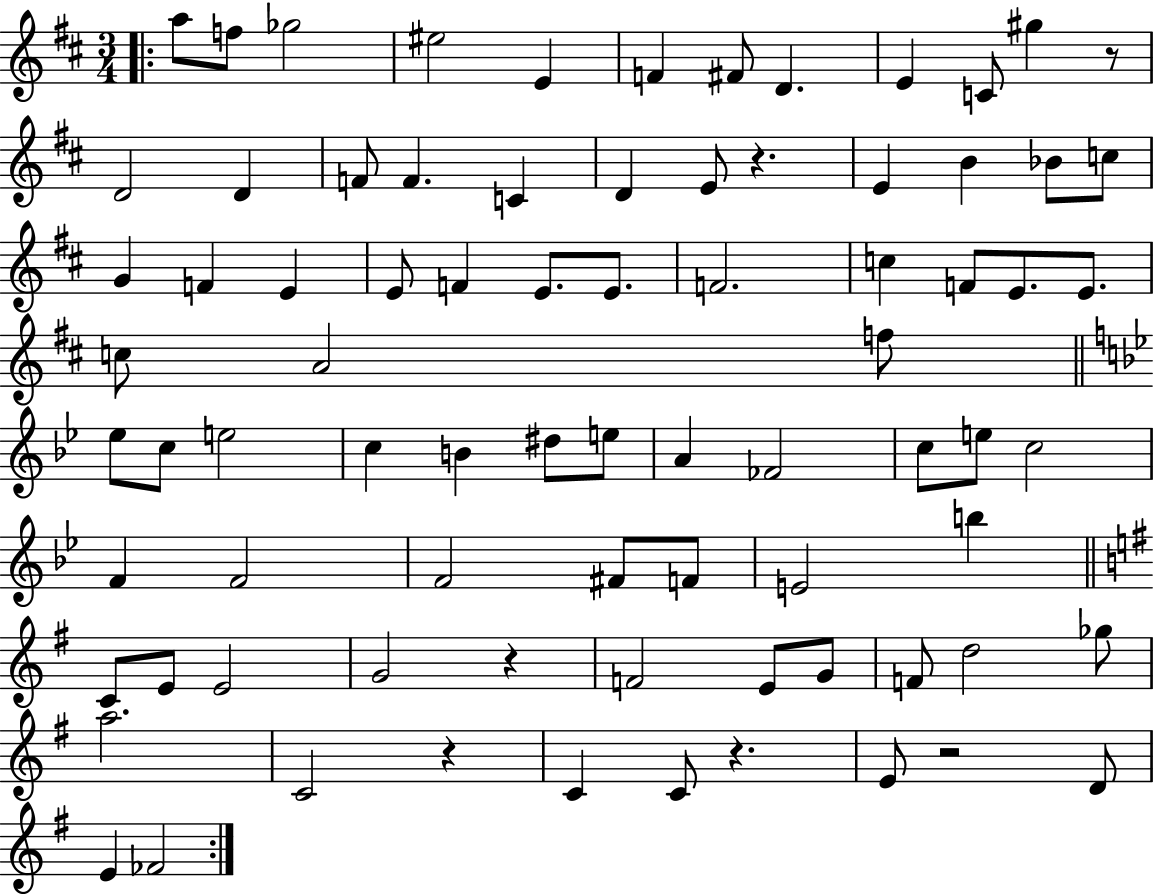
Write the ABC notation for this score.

X:1
T:
M:3/4
L:1/8
K:D
|: a =f _g4 | ^e4 =E2 | =F2 ^F D3 | E2 =C ^g2 z |
D4 D2 | =F =F3 =C2 | D2 E z3 | E2 B2 _B =c |
G2 =F2 E2 | E =F2 E3/2 E3/2 | =F6 | =c2 =F E3/2 E3/2 |
=c A4 =f ||
K:Bb
e c =e4 | c2 =B2 ^d =e | A2 _F4 | c =e c4 |
F2 F4 | F4 ^F =F | =E4 =b2 ||
K:G
C E E4 | G4 z2 | =F4 E G | =F d4 _g |
a6 | C4 z2 | C2 C z3 | E z4 D |
E2 _F4 :|